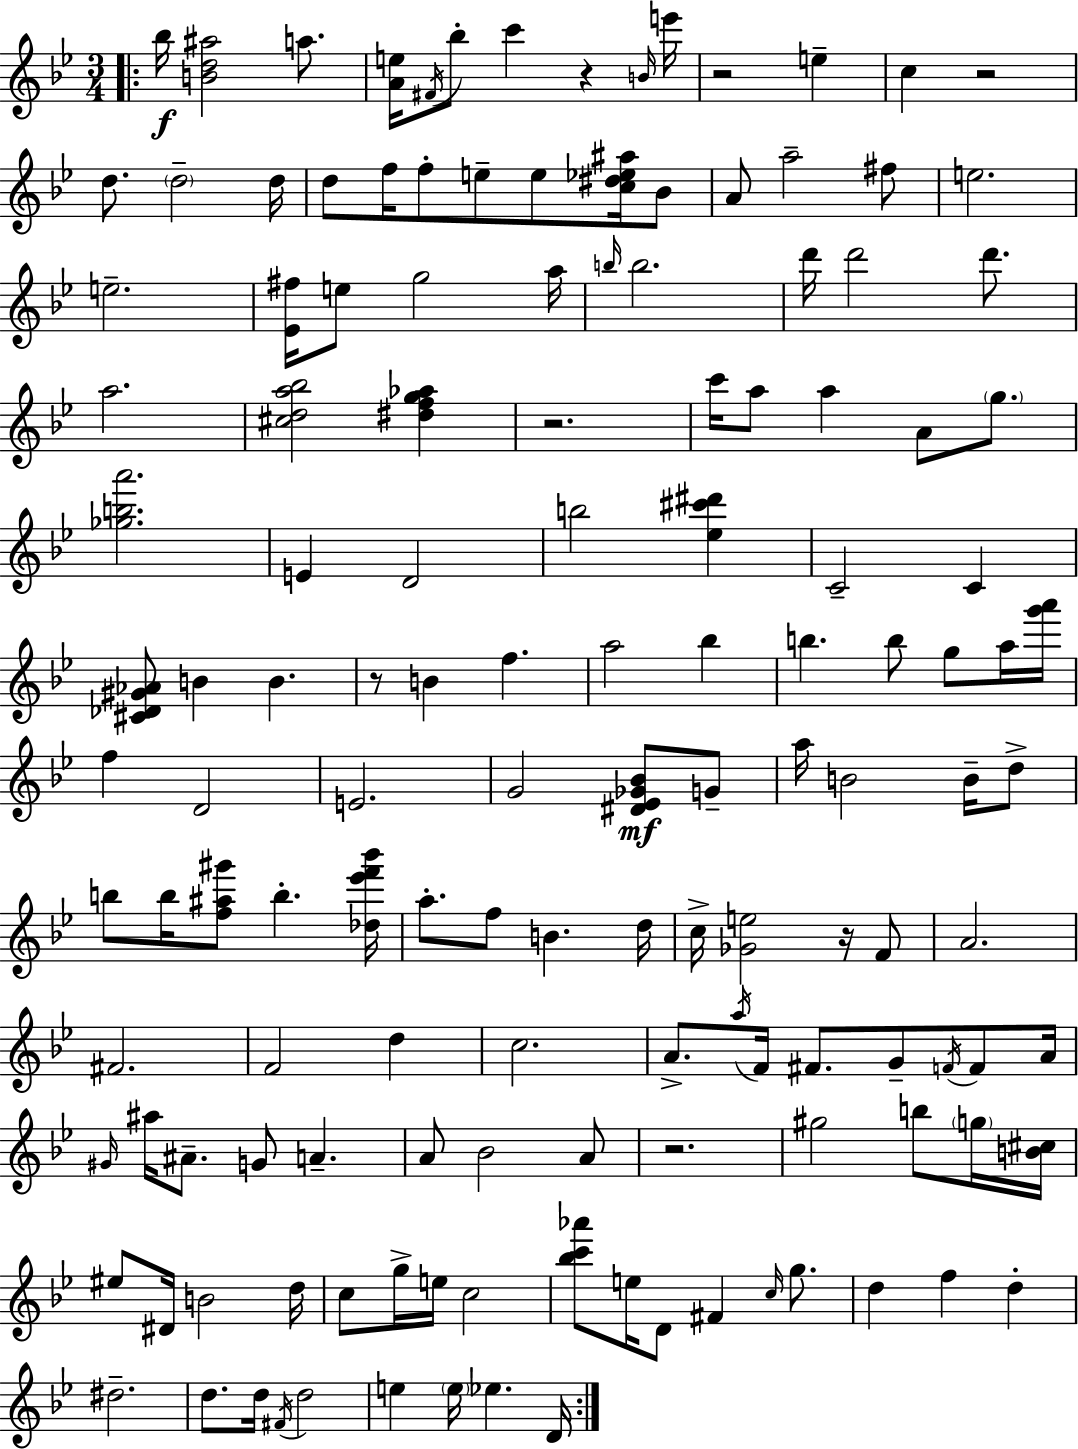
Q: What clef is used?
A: treble